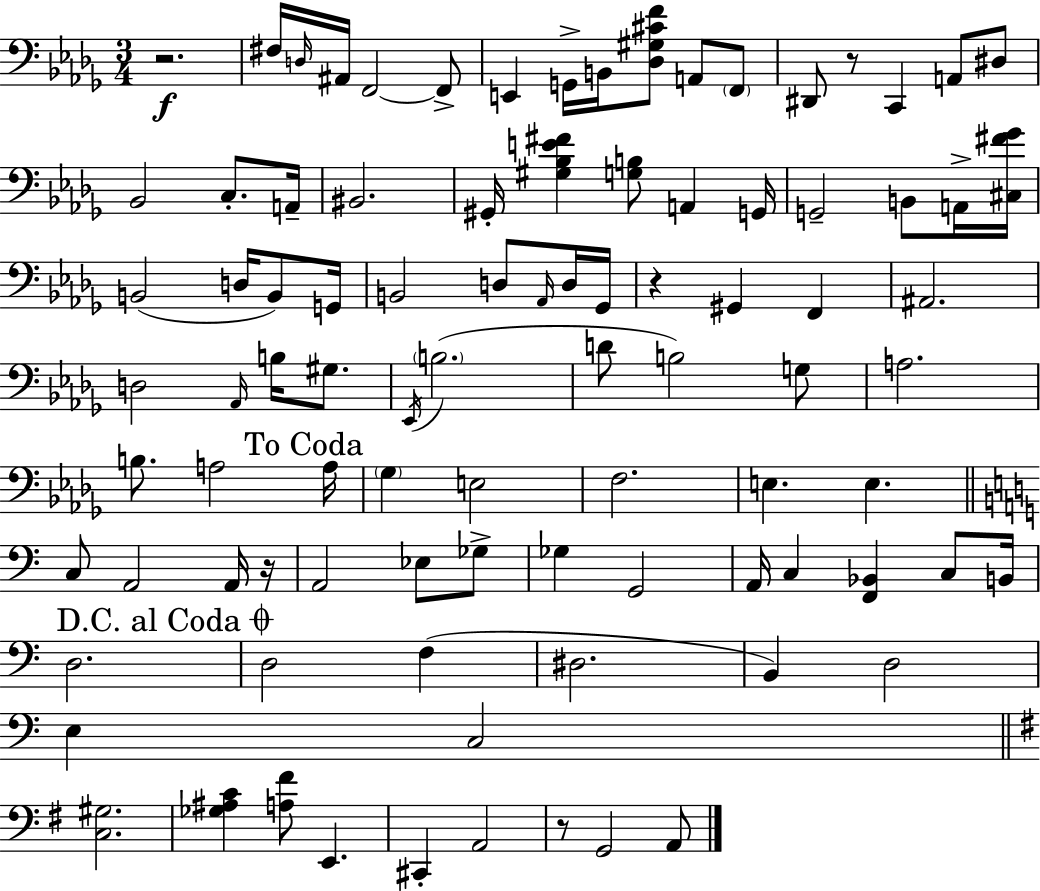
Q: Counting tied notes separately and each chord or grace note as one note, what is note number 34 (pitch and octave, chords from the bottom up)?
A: D3